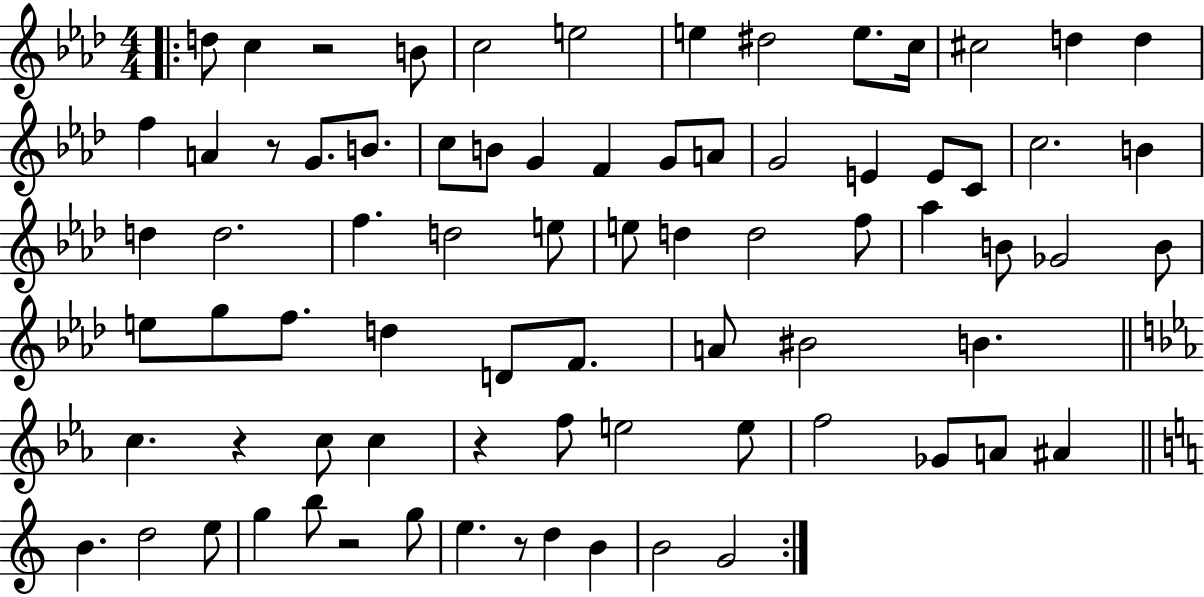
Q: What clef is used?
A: treble